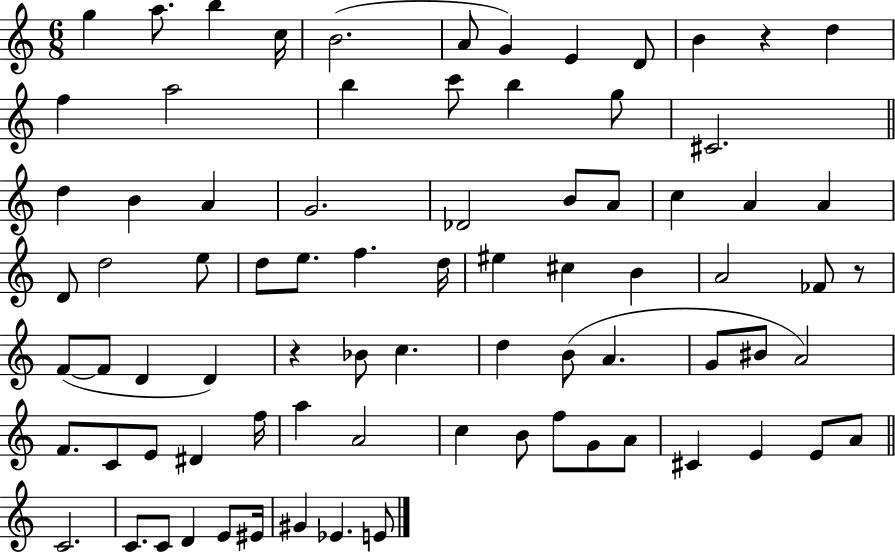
X:1
T:
M:6/8
L:1/8
K:C
g2 a3/2 b2 c/2 | (B6 | A G2) E2 D | B2 z2 d2 |
f2 a4 | b2 c' b2 g | ^C6 ||
K:Am
d2 B2 A2 | G6 | _D4 B A | c2 A2 A2 |
D d4 e | d e3/2 f3 d/2 | ^e2 ^c2 B2 | A4 _F z |
(F- F D2 D2) | z2 _B c3 | d2 (B A3 | G ^B A4) |
F3/2 C E ^D2 f/2 | a2 A4 | c2 B f G A | ^C2 E2 E A ||
K:C
C6 | C3/2 C D2 E ^E/2 | ^G2 _E3 =E |]